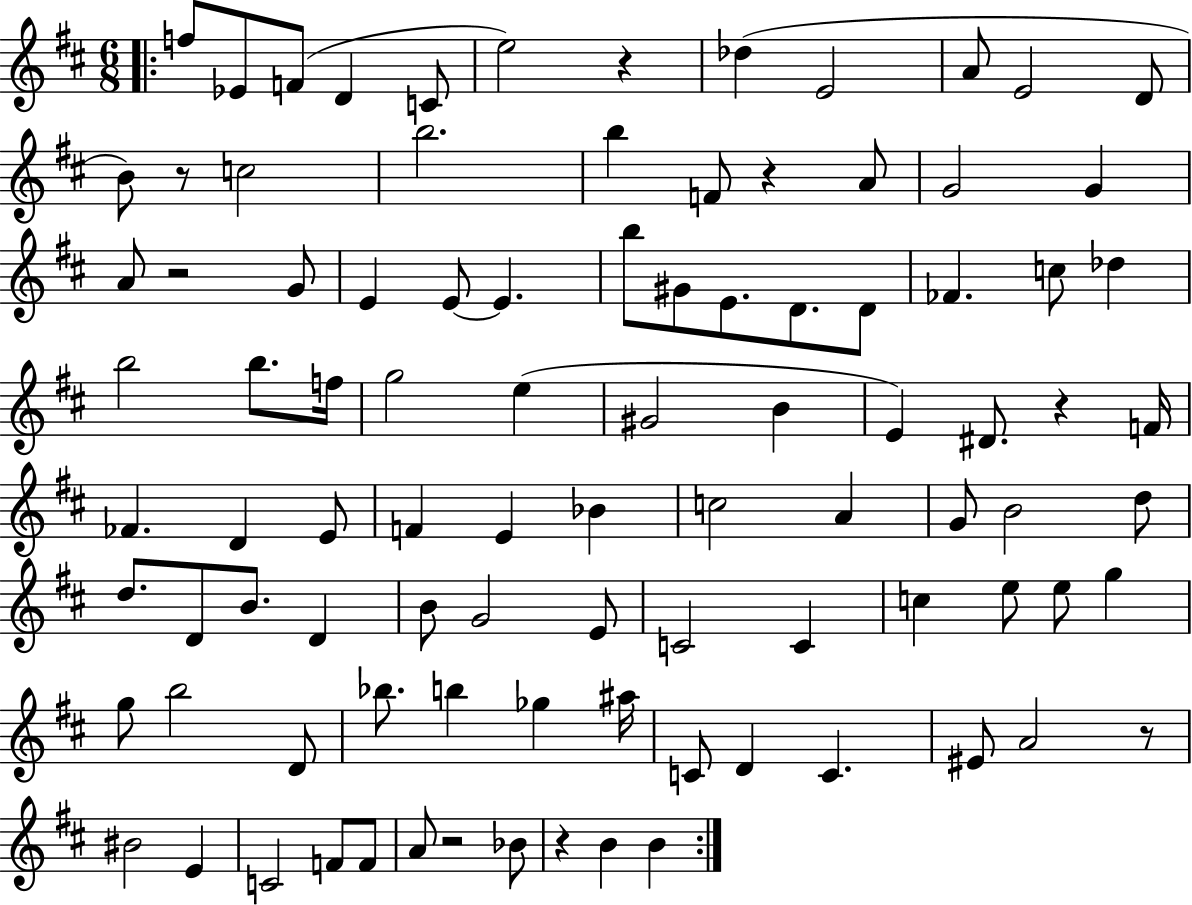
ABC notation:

X:1
T:
M:6/8
L:1/8
K:D
|: =f _E (=F D2 =C | e4) z2 | (_d2 E4 | A E4 D |
B) z =c4 | b6 | b2 =F z2 A | G4 G2 |
A z4 G | E2 E- E3 | b ^G E3/2 D3/2 D | _F3 =c _d2 |
b4 b3/2 =f/2 | g4 (e2 | ^G4 B2 | E2) ^D3/2 z2 =F/2 |
_F3 D2 E | =F2 E2 _B2 | =c4 A2 | G B4 d |
d3/2 D B3/2 D2 | B G4 E | =C4 =C2 | =c2 e e g2 |
g b4 D | _b3/2 =b2 _g2 ^a/2 | =C D2 =C3 | ^E A4 z |
^B4 E2 | =C4 =F =F | A z4 _B | z2 B2 B2 :|